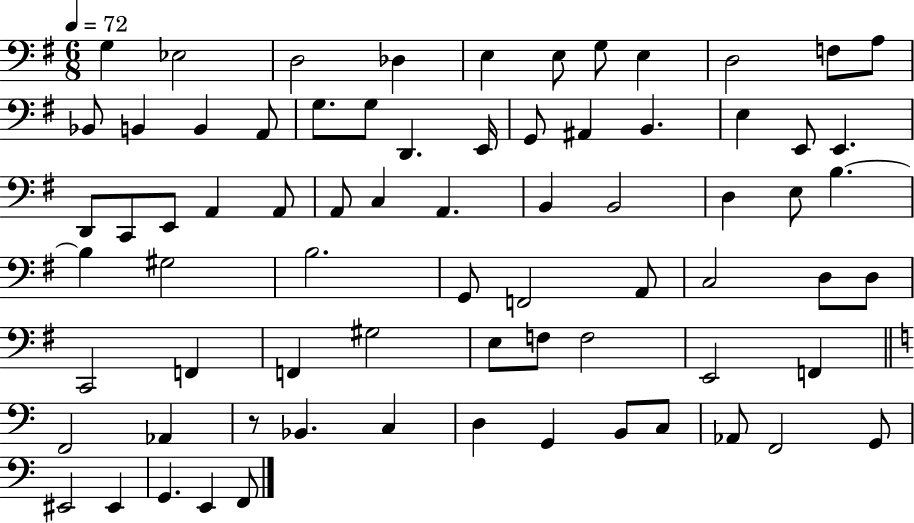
G3/q Eb3/h D3/h Db3/q E3/q E3/e G3/e E3/q D3/h F3/e A3/e Bb2/e B2/q B2/q A2/e G3/e. G3/e D2/q. E2/s G2/e A#2/q B2/q. E3/q E2/e E2/q. D2/e C2/e E2/e A2/q A2/e A2/e C3/q A2/q. B2/q B2/h D3/q E3/e B3/q. B3/q G#3/h B3/h. G2/e F2/h A2/e C3/h D3/e D3/e C2/h F2/q F2/q G#3/h E3/e F3/e F3/h E2/h F2/q F2/h Ab2/q R/e Bb2/q. C3/q D3/q G2/q B2/e C3/e Ab2/e F2/h G2/e E#2/h E#2/q G2/q. E2/q F2/e